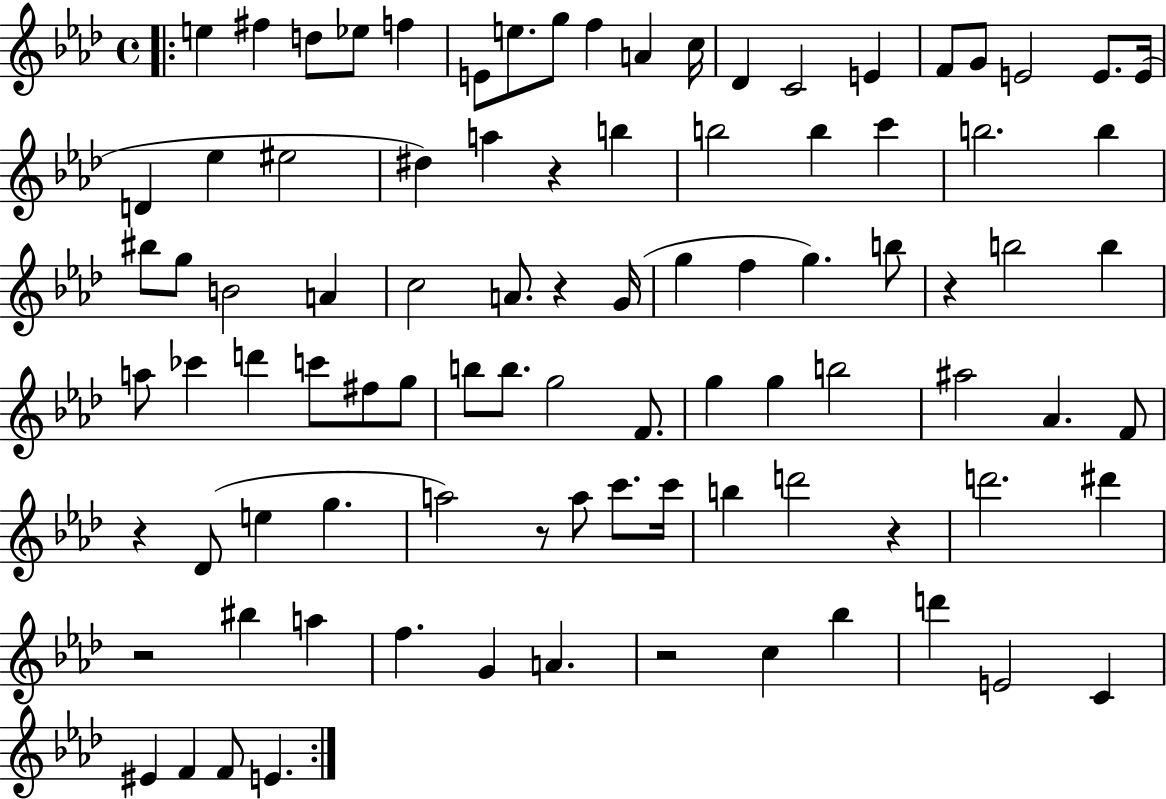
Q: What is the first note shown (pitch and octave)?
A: E5